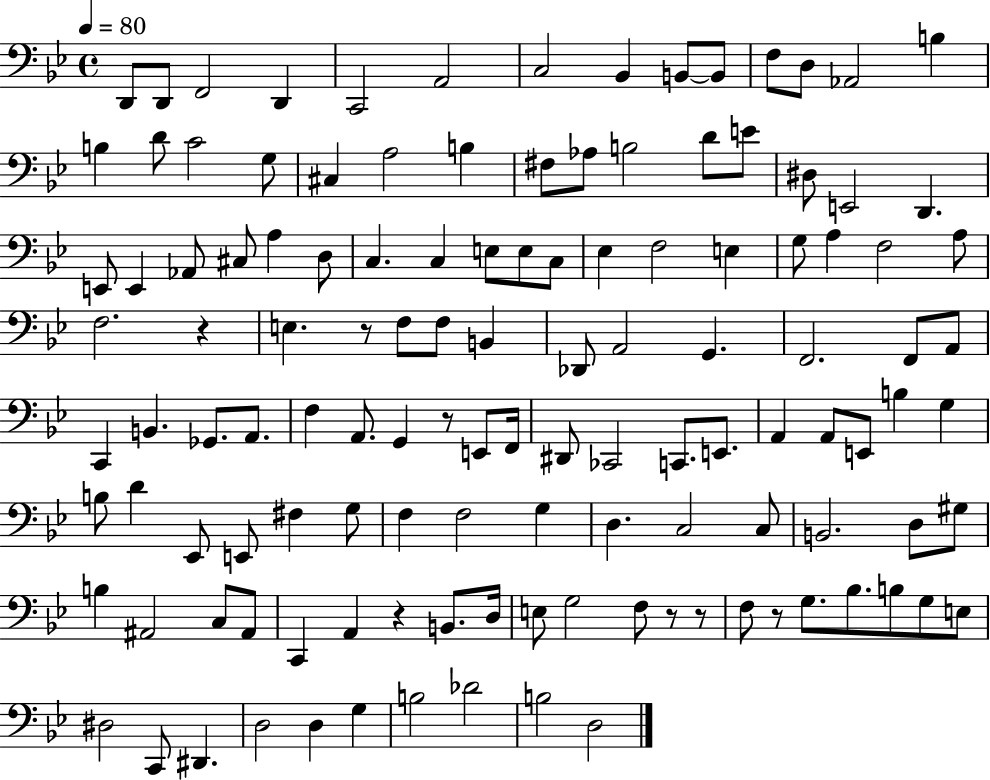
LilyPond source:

{
  \clef bass
  \time 4/4
  \defaultTimeSignature
  \key bes \major
  \tempo 4 = 80
  d,8 d,8 f,2 d,4 | c,2 a,2 | c2 bes,4 b,8~ b,8 | f8 d8 aes,2 b4 | \break b4 d'8 c'2 g8 | cis4 a2 b4 | fis8 aes8 b2 d'8 e'8 | dis8 e,2 d,4. | \break e,8 e,4 aes,8 cis8 a4 d8 | c4. c4 e8 e8 c8 | ees4 f2 e4 | g8 a4 f2 a8 | \break f2. r4 | e4. r8 f8 f8 b,4 | des,8 a,2 g,4. | f,2. f,8 a,8 | \break c,4 b,4. ges,8. a,8. | f4 a,8. g,4 r8 e,8 f,16 | dis,8 ces,2 c,8. e,8. | a,4 a,8 e,8 b4 g4 | \break b8 d'4 ees,8 e,8 fis4 g8 | f4 f2 g4 | d4. c2 c8 | b,2. d8 gis8 | \break b4 ais,2 c8 ais,8 | c,4 a,4 r4 b,8. d16 | e8 g2 f8 r8 r8 | f8 r8 g8. bes8. b8 g8 e8 | \break dis2 c,8 dis,4. | d2 d4 g4 | b2 des'2 | b2 d2 | \break \bar "|."
}